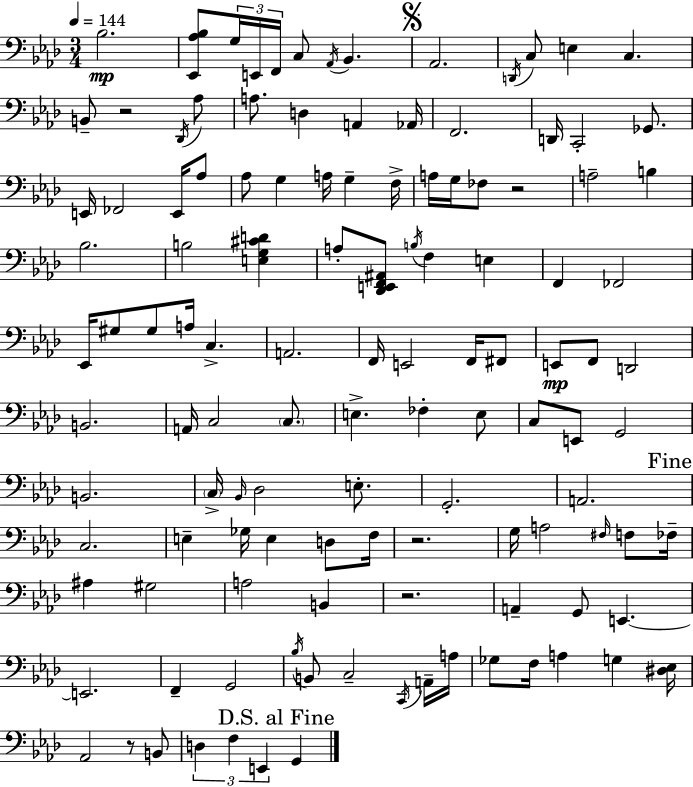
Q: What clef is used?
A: bass